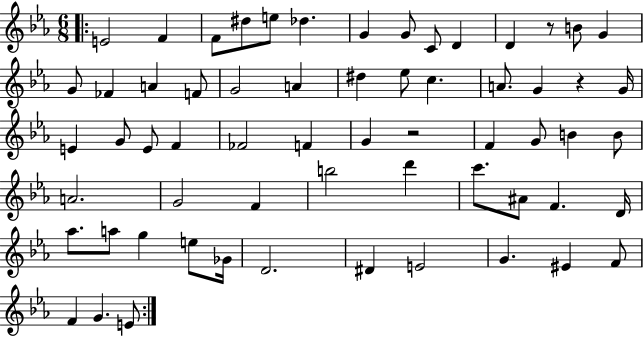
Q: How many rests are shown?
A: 3